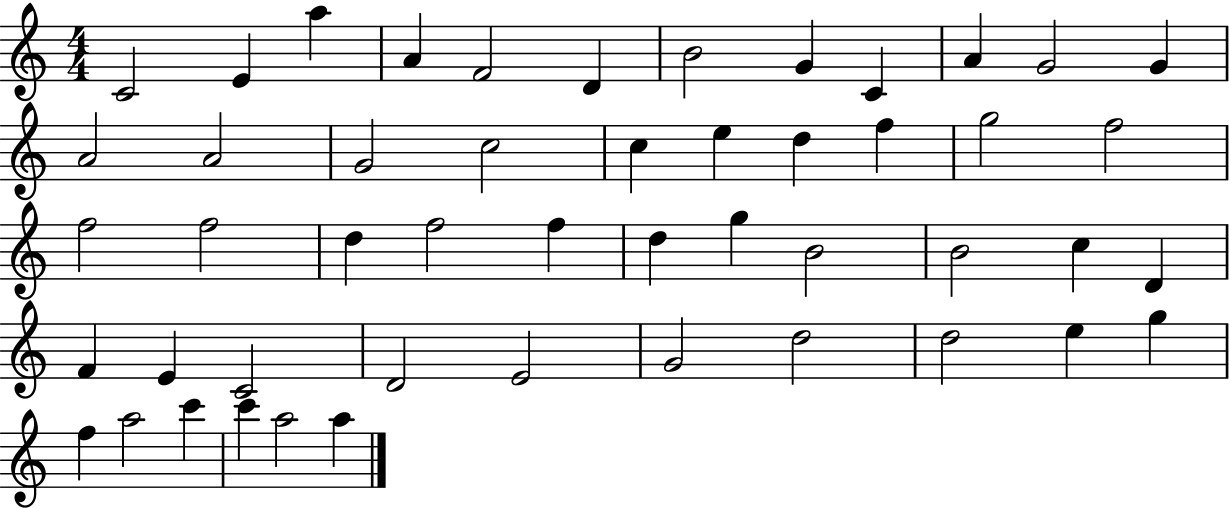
X:1
T:
M:4/4
L:1/8
K:C
C4 E2 a2 | A2 F4 D2 | B4 G2 C2 | A2 G4 G2 |
A4 A4 | G4 c4 | c2 e2 d2 f2 | g4 f4 |
f4 f4 | d2 f4 f2 | d2 g2 B4 | B4 c2 D2 |
F2 E2 C4 | D4 E4 | G4 d4 | d4 e2 g2 |
f2 a4 c'2 | c'2 a4 a2 |]